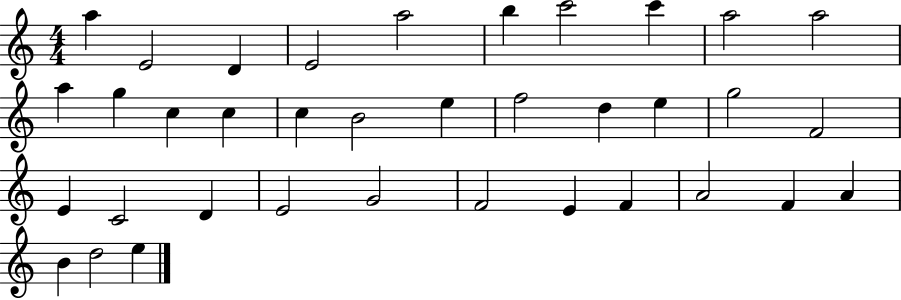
X:1
T:
M:4/4
L:1/8
K:C
a2 E4 D2 | E4 a4 | b2 c'4 c'2 | a4 a4 |
a2 g2 c2 c2 | c2 B4 e2 | f4 d2 e2 | g4 F4 |
E2 C4 D2 | E4 G4 | F4 E2 F2 | A4 F2 A2 |
B2 d4 e2 |]